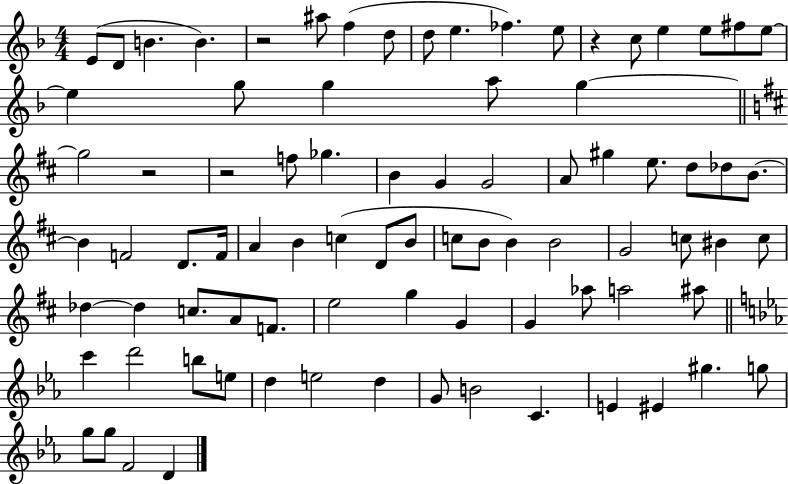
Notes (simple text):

E4/e D4/e B4/q. B4/q. R/h A#5/e F5/q D5/e D5/e E5/q. Fb5/q. E5/e R/q C5/e E5/q E5/e F#5/e E5/e E5/q G5/e G5/q A5/e G5/q G5/h R/h R/h F5/e Gb5/q. B4/q G4/q G4/h A4/e G#5/q E5/e. D5/e Db5/e B4/e. B4/q F4/h D4/e. F4/s A4/q B4/q C5/q D4/e B4/e C5/e B4/e B4/q B4/h G4/h C5/e B#4/q C5/e Db5/q Db5/q C5/e. A4/e F4/e. E5/h G5/q G4/q G4/q Ab5/e A5/h A#5/e C6/q D6/h B5/e E5/e D5/q E5/h D5/q G4/e B4/h C4/q. E4/q E#4/q G#5/q. G5/e G5/e G5/e F4/h D4/q